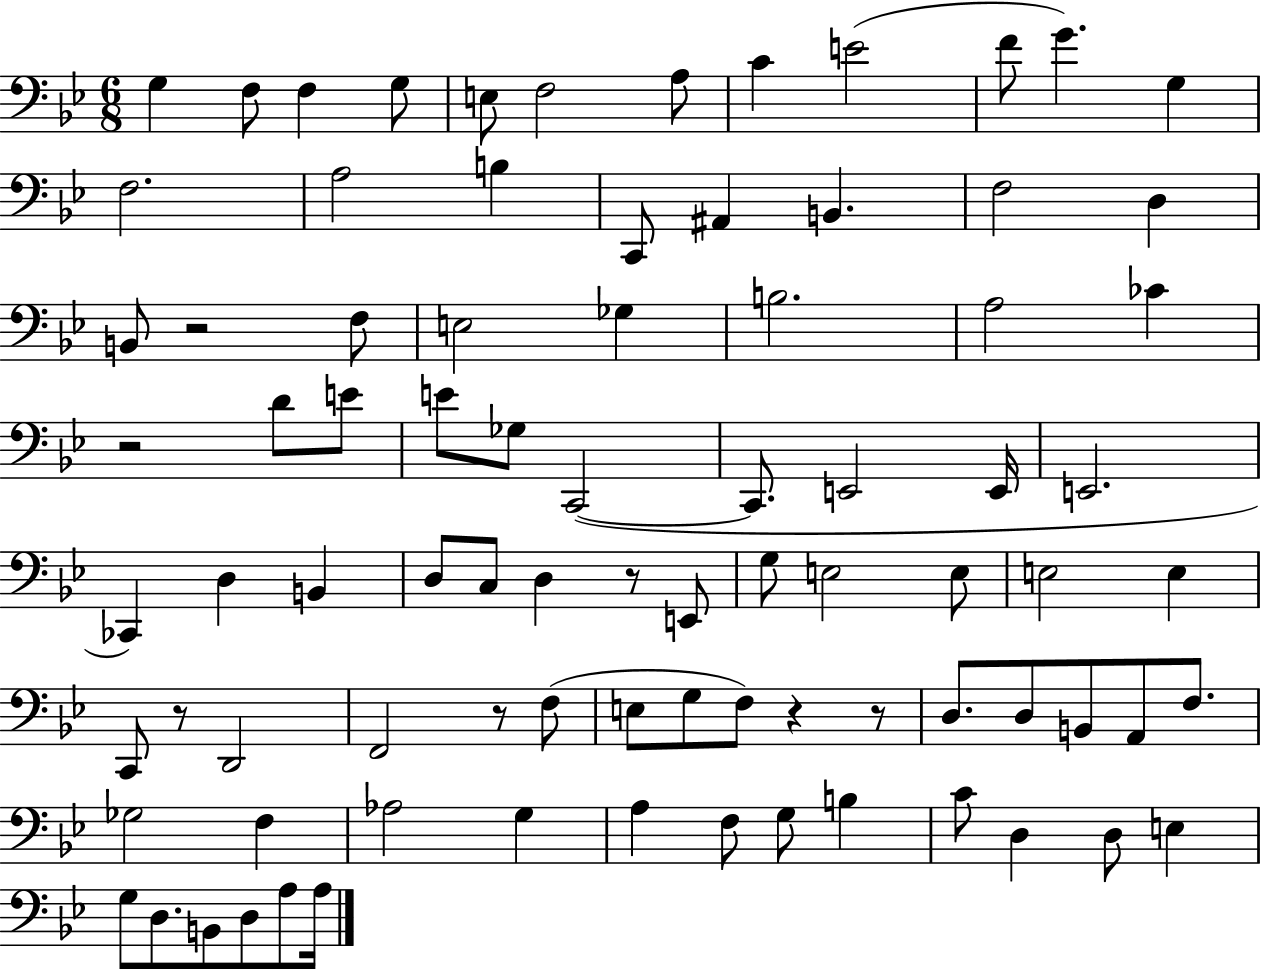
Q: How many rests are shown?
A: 7